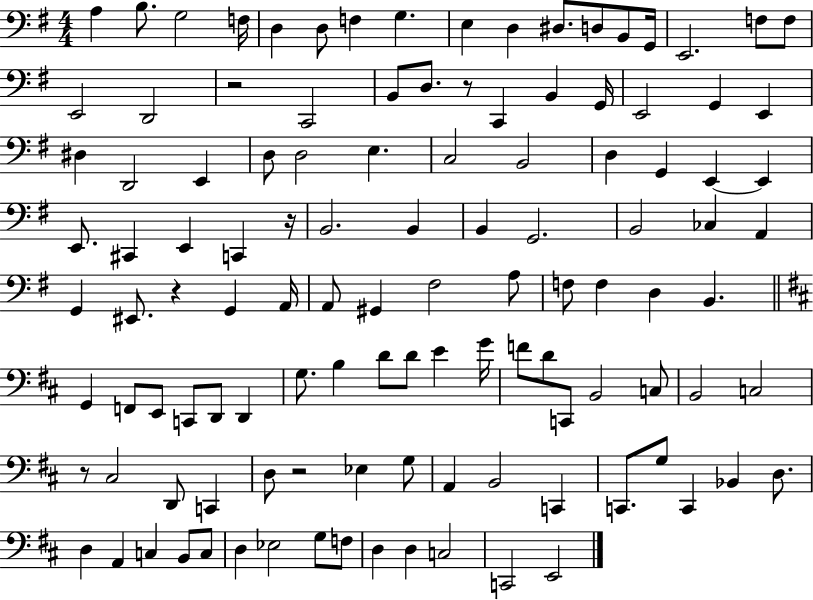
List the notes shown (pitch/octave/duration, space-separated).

A3/q B3/e. G3/h F3/s D3/q D3/e F3/q G3/q. E3/q D3/q D#3/e. D3/e B2/e G2/s E2/h. F3/e F3/e E2/h D2/h R/h C2/h B2/e D3/e. R/e C2/q B2/q G2/s E2/h G2/q E2/q D#3/q D2/h E2/q D3/e D3/h E3/q. C3/h B2/h D3/q G2/q E2/q E2/q E2/e. C#2/q E2/q C2/q R/s B2/h. B2/q B2/q G2/h. B2/h Cb3/q A2/q G2/q E#2/e. R/q G2/q A2/s A2/e G#2/q F#3/h A3/e F3/e F3/q D3/q B2/q. G2/q F2/e E2/e C2/e D2/e D2/q G3/e. B3/q D4/e D4/e E4/q G4/s F4/e D4/e C2/e B2/h C3/e B2/h C3/h R/e C#3/h D2/e C2/q D3/e R/h Eb3/q G3/e A2/q B2/h C2/q C2/e. G3/e C2/q Bb2/q D3/e. D3/q A2/q C3/q B2/e C3/e D3/q Eb3/h G3/e F3/e D3/q D3/q C3/h C2/h E2/h